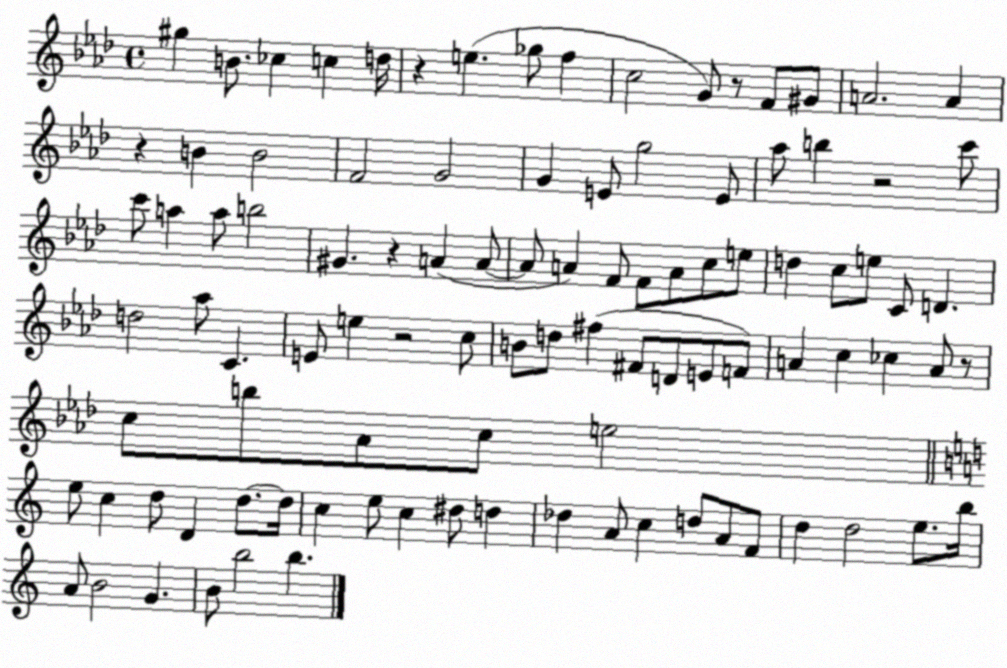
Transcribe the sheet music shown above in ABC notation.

X:1
T:
M:C
L:1/8
K:Ab
^g2 =B3/2 _c2 =c2 =d/2 | z2 (=e3 _g f2 | c4 G) z F ^G | =A6 =A2 |
z2 =B2 =B4 | F4 G4 | G2 =E g4 =E | a =b2 z4 c' |
c' =a2 =a =b4 | ^G3 z2 (=A2 =A- | =A =A2) F F =A c =e | =d2 c =e C =D3 |
=d4 a C3 | =E =e2 z4 c | =B =d (^f2 ^F =D =E =F) | =A2 c2 _c2 =A z |
c =b A c =e4 ||
K:Am
e c2 d D2 d3/2- d/2 | c2 e c2 ^d =d2 | _d2 A c2 =d A F | d2 d4 e3/2 b/2 |
A B4 G3 | B b4 b3 |]